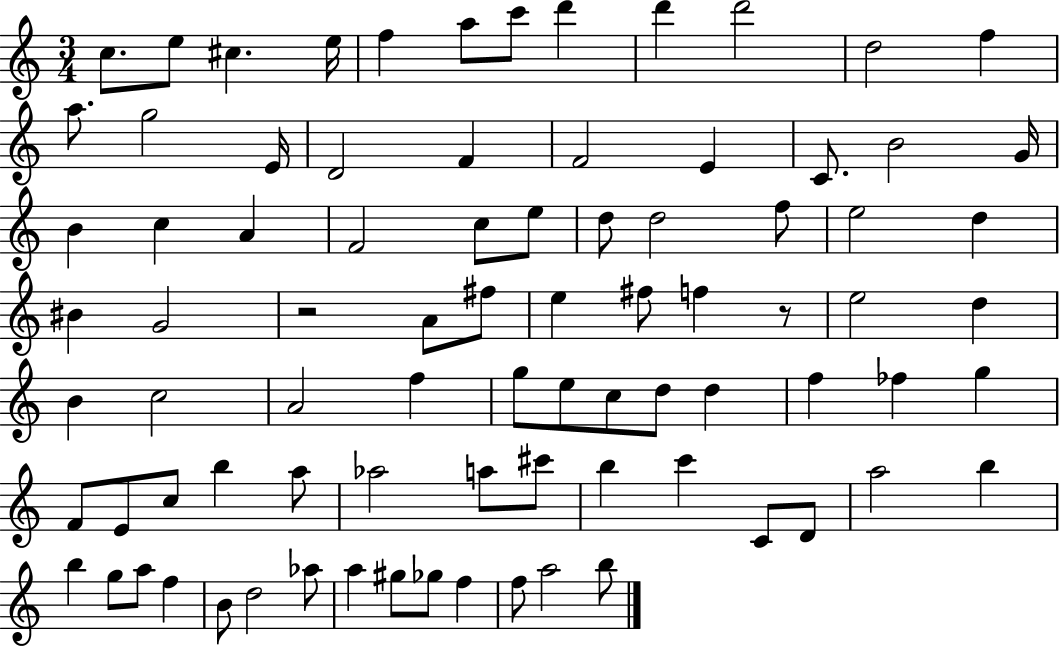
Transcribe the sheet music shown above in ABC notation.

X:1
T:
M:3/4
L:1/8
K:C
c3/2 e ^c3 e/2 | f2 a c' d'2 | d'2 d'4 | d4 f2 |
a3/2 g4 E/2 | D4 F2 | F4 E2 | C3/2 B4 G/2 |
B2 c2 A2 | F4 c e | d d4 f | e4 d2 |
^B2 G4 | z4 A ^f | e2 ^f =f2 z | e4 d2 |
B2 c4 | A4 f2 | g e c d d2 | f2 _f2 g2 |
F E c b2 a | _a4 =a ^c' | b2 c'2 C D | a4 b2 |
b2 g a f2 | B d4 _a | a2 ^g _g f2 | f a4 b |]